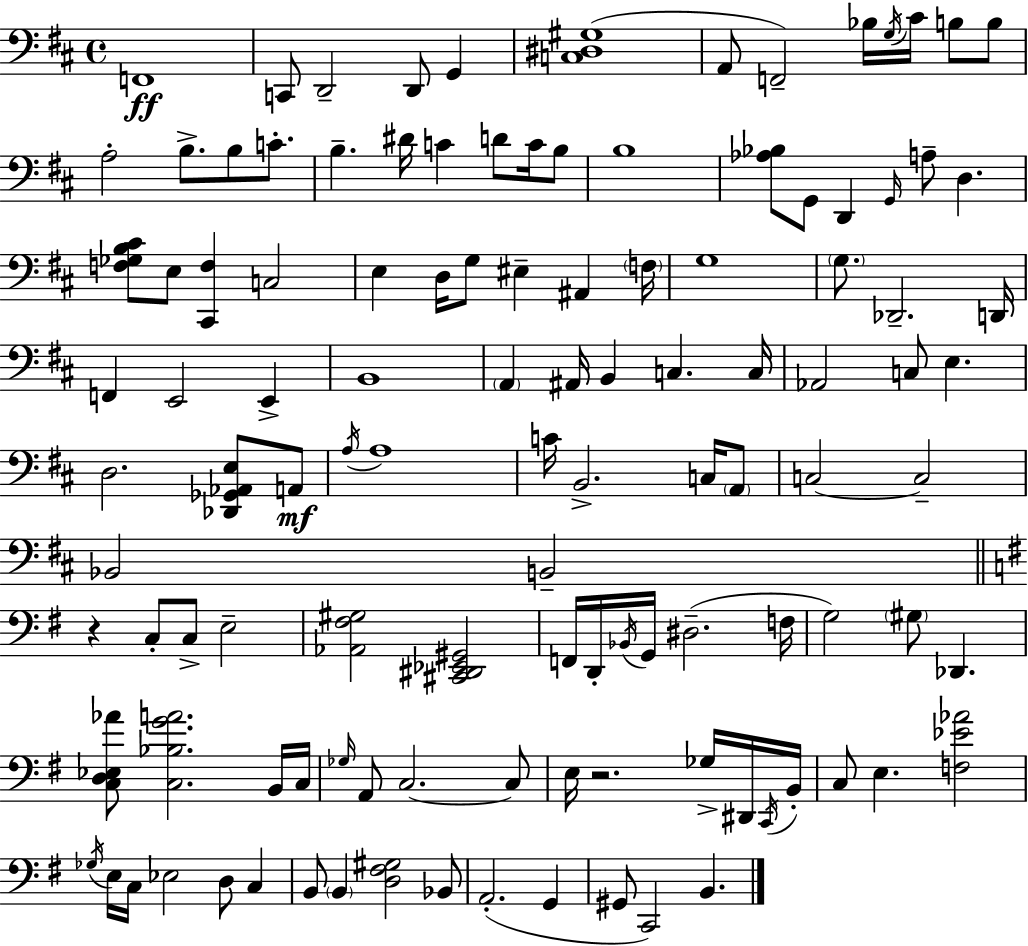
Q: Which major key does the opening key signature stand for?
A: D major